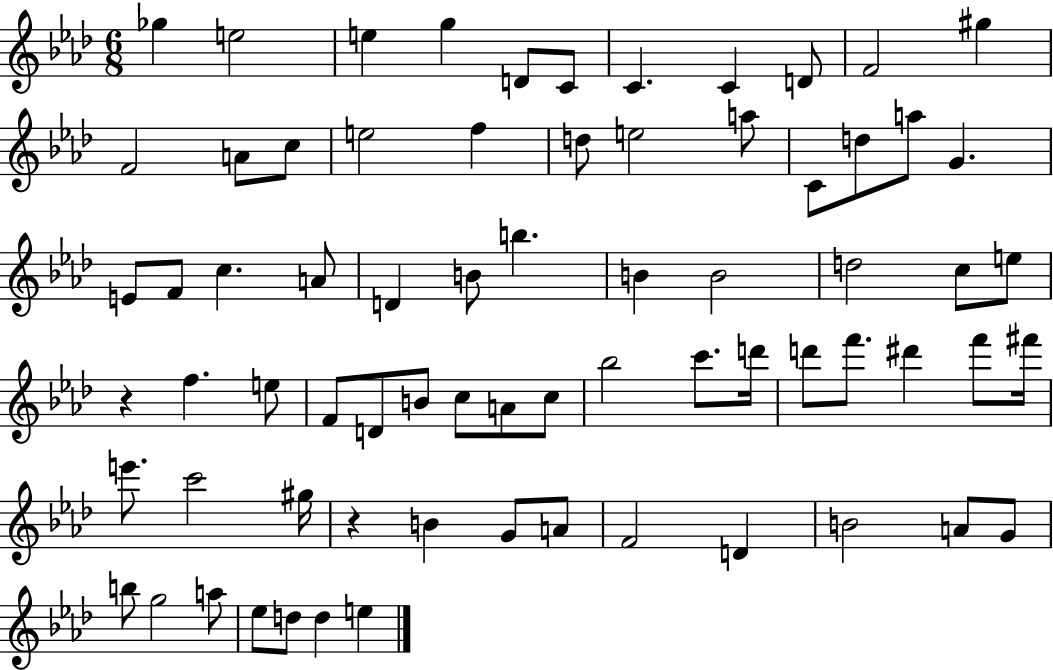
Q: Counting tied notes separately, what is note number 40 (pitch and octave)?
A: B4